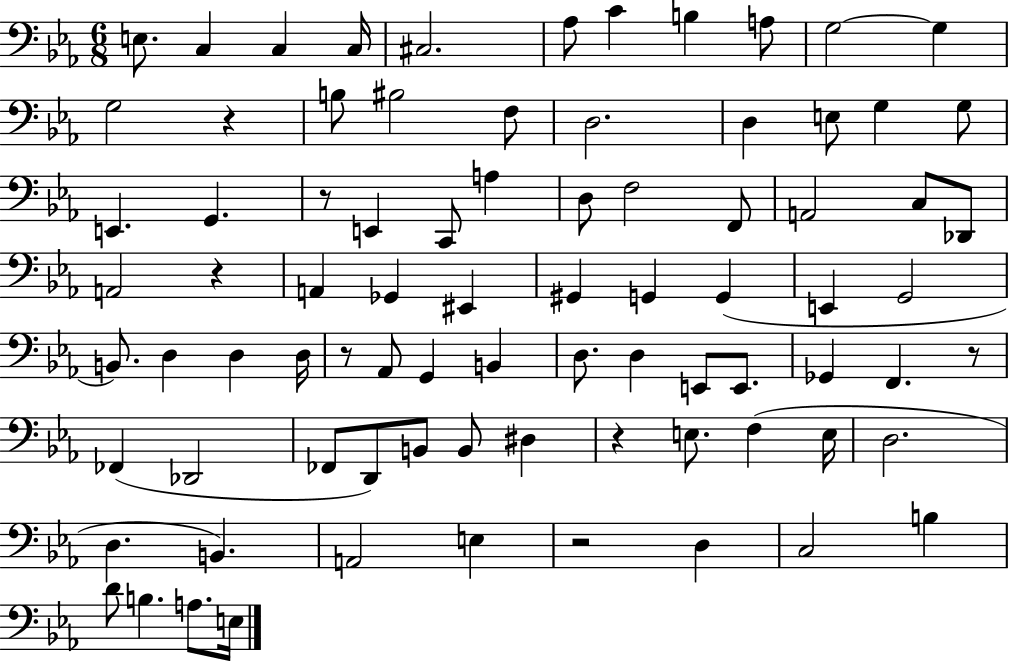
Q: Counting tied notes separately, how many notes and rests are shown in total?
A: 82